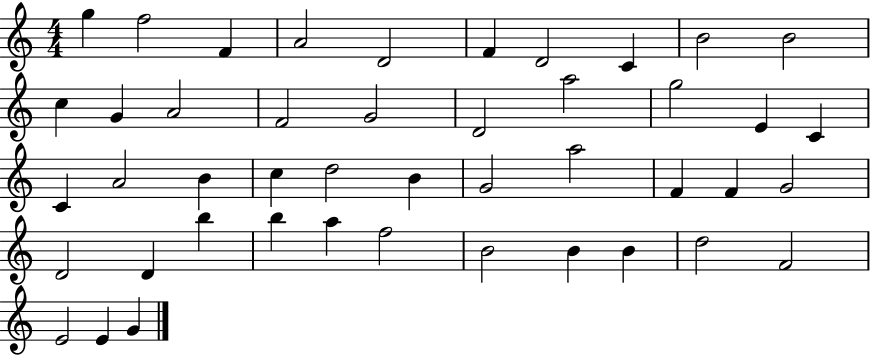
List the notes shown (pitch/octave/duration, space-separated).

G5/q F5/h F4/q A4/h D4/h F4/q D4/h C4/q B4/h B4/h C5/q G4/q A4/h F4/h G4/h D4/h A5/h G5/h E4/q C4/q C4/q A4/h B4/q C5/q D5/h B4/q G4/h A5/h F4/q F4/q G4/h D4/h D4/q B5/q B5/q A5/q F5/h B4/h B4/q B4/q D5/h F4/h E4/h E4/q G4/q